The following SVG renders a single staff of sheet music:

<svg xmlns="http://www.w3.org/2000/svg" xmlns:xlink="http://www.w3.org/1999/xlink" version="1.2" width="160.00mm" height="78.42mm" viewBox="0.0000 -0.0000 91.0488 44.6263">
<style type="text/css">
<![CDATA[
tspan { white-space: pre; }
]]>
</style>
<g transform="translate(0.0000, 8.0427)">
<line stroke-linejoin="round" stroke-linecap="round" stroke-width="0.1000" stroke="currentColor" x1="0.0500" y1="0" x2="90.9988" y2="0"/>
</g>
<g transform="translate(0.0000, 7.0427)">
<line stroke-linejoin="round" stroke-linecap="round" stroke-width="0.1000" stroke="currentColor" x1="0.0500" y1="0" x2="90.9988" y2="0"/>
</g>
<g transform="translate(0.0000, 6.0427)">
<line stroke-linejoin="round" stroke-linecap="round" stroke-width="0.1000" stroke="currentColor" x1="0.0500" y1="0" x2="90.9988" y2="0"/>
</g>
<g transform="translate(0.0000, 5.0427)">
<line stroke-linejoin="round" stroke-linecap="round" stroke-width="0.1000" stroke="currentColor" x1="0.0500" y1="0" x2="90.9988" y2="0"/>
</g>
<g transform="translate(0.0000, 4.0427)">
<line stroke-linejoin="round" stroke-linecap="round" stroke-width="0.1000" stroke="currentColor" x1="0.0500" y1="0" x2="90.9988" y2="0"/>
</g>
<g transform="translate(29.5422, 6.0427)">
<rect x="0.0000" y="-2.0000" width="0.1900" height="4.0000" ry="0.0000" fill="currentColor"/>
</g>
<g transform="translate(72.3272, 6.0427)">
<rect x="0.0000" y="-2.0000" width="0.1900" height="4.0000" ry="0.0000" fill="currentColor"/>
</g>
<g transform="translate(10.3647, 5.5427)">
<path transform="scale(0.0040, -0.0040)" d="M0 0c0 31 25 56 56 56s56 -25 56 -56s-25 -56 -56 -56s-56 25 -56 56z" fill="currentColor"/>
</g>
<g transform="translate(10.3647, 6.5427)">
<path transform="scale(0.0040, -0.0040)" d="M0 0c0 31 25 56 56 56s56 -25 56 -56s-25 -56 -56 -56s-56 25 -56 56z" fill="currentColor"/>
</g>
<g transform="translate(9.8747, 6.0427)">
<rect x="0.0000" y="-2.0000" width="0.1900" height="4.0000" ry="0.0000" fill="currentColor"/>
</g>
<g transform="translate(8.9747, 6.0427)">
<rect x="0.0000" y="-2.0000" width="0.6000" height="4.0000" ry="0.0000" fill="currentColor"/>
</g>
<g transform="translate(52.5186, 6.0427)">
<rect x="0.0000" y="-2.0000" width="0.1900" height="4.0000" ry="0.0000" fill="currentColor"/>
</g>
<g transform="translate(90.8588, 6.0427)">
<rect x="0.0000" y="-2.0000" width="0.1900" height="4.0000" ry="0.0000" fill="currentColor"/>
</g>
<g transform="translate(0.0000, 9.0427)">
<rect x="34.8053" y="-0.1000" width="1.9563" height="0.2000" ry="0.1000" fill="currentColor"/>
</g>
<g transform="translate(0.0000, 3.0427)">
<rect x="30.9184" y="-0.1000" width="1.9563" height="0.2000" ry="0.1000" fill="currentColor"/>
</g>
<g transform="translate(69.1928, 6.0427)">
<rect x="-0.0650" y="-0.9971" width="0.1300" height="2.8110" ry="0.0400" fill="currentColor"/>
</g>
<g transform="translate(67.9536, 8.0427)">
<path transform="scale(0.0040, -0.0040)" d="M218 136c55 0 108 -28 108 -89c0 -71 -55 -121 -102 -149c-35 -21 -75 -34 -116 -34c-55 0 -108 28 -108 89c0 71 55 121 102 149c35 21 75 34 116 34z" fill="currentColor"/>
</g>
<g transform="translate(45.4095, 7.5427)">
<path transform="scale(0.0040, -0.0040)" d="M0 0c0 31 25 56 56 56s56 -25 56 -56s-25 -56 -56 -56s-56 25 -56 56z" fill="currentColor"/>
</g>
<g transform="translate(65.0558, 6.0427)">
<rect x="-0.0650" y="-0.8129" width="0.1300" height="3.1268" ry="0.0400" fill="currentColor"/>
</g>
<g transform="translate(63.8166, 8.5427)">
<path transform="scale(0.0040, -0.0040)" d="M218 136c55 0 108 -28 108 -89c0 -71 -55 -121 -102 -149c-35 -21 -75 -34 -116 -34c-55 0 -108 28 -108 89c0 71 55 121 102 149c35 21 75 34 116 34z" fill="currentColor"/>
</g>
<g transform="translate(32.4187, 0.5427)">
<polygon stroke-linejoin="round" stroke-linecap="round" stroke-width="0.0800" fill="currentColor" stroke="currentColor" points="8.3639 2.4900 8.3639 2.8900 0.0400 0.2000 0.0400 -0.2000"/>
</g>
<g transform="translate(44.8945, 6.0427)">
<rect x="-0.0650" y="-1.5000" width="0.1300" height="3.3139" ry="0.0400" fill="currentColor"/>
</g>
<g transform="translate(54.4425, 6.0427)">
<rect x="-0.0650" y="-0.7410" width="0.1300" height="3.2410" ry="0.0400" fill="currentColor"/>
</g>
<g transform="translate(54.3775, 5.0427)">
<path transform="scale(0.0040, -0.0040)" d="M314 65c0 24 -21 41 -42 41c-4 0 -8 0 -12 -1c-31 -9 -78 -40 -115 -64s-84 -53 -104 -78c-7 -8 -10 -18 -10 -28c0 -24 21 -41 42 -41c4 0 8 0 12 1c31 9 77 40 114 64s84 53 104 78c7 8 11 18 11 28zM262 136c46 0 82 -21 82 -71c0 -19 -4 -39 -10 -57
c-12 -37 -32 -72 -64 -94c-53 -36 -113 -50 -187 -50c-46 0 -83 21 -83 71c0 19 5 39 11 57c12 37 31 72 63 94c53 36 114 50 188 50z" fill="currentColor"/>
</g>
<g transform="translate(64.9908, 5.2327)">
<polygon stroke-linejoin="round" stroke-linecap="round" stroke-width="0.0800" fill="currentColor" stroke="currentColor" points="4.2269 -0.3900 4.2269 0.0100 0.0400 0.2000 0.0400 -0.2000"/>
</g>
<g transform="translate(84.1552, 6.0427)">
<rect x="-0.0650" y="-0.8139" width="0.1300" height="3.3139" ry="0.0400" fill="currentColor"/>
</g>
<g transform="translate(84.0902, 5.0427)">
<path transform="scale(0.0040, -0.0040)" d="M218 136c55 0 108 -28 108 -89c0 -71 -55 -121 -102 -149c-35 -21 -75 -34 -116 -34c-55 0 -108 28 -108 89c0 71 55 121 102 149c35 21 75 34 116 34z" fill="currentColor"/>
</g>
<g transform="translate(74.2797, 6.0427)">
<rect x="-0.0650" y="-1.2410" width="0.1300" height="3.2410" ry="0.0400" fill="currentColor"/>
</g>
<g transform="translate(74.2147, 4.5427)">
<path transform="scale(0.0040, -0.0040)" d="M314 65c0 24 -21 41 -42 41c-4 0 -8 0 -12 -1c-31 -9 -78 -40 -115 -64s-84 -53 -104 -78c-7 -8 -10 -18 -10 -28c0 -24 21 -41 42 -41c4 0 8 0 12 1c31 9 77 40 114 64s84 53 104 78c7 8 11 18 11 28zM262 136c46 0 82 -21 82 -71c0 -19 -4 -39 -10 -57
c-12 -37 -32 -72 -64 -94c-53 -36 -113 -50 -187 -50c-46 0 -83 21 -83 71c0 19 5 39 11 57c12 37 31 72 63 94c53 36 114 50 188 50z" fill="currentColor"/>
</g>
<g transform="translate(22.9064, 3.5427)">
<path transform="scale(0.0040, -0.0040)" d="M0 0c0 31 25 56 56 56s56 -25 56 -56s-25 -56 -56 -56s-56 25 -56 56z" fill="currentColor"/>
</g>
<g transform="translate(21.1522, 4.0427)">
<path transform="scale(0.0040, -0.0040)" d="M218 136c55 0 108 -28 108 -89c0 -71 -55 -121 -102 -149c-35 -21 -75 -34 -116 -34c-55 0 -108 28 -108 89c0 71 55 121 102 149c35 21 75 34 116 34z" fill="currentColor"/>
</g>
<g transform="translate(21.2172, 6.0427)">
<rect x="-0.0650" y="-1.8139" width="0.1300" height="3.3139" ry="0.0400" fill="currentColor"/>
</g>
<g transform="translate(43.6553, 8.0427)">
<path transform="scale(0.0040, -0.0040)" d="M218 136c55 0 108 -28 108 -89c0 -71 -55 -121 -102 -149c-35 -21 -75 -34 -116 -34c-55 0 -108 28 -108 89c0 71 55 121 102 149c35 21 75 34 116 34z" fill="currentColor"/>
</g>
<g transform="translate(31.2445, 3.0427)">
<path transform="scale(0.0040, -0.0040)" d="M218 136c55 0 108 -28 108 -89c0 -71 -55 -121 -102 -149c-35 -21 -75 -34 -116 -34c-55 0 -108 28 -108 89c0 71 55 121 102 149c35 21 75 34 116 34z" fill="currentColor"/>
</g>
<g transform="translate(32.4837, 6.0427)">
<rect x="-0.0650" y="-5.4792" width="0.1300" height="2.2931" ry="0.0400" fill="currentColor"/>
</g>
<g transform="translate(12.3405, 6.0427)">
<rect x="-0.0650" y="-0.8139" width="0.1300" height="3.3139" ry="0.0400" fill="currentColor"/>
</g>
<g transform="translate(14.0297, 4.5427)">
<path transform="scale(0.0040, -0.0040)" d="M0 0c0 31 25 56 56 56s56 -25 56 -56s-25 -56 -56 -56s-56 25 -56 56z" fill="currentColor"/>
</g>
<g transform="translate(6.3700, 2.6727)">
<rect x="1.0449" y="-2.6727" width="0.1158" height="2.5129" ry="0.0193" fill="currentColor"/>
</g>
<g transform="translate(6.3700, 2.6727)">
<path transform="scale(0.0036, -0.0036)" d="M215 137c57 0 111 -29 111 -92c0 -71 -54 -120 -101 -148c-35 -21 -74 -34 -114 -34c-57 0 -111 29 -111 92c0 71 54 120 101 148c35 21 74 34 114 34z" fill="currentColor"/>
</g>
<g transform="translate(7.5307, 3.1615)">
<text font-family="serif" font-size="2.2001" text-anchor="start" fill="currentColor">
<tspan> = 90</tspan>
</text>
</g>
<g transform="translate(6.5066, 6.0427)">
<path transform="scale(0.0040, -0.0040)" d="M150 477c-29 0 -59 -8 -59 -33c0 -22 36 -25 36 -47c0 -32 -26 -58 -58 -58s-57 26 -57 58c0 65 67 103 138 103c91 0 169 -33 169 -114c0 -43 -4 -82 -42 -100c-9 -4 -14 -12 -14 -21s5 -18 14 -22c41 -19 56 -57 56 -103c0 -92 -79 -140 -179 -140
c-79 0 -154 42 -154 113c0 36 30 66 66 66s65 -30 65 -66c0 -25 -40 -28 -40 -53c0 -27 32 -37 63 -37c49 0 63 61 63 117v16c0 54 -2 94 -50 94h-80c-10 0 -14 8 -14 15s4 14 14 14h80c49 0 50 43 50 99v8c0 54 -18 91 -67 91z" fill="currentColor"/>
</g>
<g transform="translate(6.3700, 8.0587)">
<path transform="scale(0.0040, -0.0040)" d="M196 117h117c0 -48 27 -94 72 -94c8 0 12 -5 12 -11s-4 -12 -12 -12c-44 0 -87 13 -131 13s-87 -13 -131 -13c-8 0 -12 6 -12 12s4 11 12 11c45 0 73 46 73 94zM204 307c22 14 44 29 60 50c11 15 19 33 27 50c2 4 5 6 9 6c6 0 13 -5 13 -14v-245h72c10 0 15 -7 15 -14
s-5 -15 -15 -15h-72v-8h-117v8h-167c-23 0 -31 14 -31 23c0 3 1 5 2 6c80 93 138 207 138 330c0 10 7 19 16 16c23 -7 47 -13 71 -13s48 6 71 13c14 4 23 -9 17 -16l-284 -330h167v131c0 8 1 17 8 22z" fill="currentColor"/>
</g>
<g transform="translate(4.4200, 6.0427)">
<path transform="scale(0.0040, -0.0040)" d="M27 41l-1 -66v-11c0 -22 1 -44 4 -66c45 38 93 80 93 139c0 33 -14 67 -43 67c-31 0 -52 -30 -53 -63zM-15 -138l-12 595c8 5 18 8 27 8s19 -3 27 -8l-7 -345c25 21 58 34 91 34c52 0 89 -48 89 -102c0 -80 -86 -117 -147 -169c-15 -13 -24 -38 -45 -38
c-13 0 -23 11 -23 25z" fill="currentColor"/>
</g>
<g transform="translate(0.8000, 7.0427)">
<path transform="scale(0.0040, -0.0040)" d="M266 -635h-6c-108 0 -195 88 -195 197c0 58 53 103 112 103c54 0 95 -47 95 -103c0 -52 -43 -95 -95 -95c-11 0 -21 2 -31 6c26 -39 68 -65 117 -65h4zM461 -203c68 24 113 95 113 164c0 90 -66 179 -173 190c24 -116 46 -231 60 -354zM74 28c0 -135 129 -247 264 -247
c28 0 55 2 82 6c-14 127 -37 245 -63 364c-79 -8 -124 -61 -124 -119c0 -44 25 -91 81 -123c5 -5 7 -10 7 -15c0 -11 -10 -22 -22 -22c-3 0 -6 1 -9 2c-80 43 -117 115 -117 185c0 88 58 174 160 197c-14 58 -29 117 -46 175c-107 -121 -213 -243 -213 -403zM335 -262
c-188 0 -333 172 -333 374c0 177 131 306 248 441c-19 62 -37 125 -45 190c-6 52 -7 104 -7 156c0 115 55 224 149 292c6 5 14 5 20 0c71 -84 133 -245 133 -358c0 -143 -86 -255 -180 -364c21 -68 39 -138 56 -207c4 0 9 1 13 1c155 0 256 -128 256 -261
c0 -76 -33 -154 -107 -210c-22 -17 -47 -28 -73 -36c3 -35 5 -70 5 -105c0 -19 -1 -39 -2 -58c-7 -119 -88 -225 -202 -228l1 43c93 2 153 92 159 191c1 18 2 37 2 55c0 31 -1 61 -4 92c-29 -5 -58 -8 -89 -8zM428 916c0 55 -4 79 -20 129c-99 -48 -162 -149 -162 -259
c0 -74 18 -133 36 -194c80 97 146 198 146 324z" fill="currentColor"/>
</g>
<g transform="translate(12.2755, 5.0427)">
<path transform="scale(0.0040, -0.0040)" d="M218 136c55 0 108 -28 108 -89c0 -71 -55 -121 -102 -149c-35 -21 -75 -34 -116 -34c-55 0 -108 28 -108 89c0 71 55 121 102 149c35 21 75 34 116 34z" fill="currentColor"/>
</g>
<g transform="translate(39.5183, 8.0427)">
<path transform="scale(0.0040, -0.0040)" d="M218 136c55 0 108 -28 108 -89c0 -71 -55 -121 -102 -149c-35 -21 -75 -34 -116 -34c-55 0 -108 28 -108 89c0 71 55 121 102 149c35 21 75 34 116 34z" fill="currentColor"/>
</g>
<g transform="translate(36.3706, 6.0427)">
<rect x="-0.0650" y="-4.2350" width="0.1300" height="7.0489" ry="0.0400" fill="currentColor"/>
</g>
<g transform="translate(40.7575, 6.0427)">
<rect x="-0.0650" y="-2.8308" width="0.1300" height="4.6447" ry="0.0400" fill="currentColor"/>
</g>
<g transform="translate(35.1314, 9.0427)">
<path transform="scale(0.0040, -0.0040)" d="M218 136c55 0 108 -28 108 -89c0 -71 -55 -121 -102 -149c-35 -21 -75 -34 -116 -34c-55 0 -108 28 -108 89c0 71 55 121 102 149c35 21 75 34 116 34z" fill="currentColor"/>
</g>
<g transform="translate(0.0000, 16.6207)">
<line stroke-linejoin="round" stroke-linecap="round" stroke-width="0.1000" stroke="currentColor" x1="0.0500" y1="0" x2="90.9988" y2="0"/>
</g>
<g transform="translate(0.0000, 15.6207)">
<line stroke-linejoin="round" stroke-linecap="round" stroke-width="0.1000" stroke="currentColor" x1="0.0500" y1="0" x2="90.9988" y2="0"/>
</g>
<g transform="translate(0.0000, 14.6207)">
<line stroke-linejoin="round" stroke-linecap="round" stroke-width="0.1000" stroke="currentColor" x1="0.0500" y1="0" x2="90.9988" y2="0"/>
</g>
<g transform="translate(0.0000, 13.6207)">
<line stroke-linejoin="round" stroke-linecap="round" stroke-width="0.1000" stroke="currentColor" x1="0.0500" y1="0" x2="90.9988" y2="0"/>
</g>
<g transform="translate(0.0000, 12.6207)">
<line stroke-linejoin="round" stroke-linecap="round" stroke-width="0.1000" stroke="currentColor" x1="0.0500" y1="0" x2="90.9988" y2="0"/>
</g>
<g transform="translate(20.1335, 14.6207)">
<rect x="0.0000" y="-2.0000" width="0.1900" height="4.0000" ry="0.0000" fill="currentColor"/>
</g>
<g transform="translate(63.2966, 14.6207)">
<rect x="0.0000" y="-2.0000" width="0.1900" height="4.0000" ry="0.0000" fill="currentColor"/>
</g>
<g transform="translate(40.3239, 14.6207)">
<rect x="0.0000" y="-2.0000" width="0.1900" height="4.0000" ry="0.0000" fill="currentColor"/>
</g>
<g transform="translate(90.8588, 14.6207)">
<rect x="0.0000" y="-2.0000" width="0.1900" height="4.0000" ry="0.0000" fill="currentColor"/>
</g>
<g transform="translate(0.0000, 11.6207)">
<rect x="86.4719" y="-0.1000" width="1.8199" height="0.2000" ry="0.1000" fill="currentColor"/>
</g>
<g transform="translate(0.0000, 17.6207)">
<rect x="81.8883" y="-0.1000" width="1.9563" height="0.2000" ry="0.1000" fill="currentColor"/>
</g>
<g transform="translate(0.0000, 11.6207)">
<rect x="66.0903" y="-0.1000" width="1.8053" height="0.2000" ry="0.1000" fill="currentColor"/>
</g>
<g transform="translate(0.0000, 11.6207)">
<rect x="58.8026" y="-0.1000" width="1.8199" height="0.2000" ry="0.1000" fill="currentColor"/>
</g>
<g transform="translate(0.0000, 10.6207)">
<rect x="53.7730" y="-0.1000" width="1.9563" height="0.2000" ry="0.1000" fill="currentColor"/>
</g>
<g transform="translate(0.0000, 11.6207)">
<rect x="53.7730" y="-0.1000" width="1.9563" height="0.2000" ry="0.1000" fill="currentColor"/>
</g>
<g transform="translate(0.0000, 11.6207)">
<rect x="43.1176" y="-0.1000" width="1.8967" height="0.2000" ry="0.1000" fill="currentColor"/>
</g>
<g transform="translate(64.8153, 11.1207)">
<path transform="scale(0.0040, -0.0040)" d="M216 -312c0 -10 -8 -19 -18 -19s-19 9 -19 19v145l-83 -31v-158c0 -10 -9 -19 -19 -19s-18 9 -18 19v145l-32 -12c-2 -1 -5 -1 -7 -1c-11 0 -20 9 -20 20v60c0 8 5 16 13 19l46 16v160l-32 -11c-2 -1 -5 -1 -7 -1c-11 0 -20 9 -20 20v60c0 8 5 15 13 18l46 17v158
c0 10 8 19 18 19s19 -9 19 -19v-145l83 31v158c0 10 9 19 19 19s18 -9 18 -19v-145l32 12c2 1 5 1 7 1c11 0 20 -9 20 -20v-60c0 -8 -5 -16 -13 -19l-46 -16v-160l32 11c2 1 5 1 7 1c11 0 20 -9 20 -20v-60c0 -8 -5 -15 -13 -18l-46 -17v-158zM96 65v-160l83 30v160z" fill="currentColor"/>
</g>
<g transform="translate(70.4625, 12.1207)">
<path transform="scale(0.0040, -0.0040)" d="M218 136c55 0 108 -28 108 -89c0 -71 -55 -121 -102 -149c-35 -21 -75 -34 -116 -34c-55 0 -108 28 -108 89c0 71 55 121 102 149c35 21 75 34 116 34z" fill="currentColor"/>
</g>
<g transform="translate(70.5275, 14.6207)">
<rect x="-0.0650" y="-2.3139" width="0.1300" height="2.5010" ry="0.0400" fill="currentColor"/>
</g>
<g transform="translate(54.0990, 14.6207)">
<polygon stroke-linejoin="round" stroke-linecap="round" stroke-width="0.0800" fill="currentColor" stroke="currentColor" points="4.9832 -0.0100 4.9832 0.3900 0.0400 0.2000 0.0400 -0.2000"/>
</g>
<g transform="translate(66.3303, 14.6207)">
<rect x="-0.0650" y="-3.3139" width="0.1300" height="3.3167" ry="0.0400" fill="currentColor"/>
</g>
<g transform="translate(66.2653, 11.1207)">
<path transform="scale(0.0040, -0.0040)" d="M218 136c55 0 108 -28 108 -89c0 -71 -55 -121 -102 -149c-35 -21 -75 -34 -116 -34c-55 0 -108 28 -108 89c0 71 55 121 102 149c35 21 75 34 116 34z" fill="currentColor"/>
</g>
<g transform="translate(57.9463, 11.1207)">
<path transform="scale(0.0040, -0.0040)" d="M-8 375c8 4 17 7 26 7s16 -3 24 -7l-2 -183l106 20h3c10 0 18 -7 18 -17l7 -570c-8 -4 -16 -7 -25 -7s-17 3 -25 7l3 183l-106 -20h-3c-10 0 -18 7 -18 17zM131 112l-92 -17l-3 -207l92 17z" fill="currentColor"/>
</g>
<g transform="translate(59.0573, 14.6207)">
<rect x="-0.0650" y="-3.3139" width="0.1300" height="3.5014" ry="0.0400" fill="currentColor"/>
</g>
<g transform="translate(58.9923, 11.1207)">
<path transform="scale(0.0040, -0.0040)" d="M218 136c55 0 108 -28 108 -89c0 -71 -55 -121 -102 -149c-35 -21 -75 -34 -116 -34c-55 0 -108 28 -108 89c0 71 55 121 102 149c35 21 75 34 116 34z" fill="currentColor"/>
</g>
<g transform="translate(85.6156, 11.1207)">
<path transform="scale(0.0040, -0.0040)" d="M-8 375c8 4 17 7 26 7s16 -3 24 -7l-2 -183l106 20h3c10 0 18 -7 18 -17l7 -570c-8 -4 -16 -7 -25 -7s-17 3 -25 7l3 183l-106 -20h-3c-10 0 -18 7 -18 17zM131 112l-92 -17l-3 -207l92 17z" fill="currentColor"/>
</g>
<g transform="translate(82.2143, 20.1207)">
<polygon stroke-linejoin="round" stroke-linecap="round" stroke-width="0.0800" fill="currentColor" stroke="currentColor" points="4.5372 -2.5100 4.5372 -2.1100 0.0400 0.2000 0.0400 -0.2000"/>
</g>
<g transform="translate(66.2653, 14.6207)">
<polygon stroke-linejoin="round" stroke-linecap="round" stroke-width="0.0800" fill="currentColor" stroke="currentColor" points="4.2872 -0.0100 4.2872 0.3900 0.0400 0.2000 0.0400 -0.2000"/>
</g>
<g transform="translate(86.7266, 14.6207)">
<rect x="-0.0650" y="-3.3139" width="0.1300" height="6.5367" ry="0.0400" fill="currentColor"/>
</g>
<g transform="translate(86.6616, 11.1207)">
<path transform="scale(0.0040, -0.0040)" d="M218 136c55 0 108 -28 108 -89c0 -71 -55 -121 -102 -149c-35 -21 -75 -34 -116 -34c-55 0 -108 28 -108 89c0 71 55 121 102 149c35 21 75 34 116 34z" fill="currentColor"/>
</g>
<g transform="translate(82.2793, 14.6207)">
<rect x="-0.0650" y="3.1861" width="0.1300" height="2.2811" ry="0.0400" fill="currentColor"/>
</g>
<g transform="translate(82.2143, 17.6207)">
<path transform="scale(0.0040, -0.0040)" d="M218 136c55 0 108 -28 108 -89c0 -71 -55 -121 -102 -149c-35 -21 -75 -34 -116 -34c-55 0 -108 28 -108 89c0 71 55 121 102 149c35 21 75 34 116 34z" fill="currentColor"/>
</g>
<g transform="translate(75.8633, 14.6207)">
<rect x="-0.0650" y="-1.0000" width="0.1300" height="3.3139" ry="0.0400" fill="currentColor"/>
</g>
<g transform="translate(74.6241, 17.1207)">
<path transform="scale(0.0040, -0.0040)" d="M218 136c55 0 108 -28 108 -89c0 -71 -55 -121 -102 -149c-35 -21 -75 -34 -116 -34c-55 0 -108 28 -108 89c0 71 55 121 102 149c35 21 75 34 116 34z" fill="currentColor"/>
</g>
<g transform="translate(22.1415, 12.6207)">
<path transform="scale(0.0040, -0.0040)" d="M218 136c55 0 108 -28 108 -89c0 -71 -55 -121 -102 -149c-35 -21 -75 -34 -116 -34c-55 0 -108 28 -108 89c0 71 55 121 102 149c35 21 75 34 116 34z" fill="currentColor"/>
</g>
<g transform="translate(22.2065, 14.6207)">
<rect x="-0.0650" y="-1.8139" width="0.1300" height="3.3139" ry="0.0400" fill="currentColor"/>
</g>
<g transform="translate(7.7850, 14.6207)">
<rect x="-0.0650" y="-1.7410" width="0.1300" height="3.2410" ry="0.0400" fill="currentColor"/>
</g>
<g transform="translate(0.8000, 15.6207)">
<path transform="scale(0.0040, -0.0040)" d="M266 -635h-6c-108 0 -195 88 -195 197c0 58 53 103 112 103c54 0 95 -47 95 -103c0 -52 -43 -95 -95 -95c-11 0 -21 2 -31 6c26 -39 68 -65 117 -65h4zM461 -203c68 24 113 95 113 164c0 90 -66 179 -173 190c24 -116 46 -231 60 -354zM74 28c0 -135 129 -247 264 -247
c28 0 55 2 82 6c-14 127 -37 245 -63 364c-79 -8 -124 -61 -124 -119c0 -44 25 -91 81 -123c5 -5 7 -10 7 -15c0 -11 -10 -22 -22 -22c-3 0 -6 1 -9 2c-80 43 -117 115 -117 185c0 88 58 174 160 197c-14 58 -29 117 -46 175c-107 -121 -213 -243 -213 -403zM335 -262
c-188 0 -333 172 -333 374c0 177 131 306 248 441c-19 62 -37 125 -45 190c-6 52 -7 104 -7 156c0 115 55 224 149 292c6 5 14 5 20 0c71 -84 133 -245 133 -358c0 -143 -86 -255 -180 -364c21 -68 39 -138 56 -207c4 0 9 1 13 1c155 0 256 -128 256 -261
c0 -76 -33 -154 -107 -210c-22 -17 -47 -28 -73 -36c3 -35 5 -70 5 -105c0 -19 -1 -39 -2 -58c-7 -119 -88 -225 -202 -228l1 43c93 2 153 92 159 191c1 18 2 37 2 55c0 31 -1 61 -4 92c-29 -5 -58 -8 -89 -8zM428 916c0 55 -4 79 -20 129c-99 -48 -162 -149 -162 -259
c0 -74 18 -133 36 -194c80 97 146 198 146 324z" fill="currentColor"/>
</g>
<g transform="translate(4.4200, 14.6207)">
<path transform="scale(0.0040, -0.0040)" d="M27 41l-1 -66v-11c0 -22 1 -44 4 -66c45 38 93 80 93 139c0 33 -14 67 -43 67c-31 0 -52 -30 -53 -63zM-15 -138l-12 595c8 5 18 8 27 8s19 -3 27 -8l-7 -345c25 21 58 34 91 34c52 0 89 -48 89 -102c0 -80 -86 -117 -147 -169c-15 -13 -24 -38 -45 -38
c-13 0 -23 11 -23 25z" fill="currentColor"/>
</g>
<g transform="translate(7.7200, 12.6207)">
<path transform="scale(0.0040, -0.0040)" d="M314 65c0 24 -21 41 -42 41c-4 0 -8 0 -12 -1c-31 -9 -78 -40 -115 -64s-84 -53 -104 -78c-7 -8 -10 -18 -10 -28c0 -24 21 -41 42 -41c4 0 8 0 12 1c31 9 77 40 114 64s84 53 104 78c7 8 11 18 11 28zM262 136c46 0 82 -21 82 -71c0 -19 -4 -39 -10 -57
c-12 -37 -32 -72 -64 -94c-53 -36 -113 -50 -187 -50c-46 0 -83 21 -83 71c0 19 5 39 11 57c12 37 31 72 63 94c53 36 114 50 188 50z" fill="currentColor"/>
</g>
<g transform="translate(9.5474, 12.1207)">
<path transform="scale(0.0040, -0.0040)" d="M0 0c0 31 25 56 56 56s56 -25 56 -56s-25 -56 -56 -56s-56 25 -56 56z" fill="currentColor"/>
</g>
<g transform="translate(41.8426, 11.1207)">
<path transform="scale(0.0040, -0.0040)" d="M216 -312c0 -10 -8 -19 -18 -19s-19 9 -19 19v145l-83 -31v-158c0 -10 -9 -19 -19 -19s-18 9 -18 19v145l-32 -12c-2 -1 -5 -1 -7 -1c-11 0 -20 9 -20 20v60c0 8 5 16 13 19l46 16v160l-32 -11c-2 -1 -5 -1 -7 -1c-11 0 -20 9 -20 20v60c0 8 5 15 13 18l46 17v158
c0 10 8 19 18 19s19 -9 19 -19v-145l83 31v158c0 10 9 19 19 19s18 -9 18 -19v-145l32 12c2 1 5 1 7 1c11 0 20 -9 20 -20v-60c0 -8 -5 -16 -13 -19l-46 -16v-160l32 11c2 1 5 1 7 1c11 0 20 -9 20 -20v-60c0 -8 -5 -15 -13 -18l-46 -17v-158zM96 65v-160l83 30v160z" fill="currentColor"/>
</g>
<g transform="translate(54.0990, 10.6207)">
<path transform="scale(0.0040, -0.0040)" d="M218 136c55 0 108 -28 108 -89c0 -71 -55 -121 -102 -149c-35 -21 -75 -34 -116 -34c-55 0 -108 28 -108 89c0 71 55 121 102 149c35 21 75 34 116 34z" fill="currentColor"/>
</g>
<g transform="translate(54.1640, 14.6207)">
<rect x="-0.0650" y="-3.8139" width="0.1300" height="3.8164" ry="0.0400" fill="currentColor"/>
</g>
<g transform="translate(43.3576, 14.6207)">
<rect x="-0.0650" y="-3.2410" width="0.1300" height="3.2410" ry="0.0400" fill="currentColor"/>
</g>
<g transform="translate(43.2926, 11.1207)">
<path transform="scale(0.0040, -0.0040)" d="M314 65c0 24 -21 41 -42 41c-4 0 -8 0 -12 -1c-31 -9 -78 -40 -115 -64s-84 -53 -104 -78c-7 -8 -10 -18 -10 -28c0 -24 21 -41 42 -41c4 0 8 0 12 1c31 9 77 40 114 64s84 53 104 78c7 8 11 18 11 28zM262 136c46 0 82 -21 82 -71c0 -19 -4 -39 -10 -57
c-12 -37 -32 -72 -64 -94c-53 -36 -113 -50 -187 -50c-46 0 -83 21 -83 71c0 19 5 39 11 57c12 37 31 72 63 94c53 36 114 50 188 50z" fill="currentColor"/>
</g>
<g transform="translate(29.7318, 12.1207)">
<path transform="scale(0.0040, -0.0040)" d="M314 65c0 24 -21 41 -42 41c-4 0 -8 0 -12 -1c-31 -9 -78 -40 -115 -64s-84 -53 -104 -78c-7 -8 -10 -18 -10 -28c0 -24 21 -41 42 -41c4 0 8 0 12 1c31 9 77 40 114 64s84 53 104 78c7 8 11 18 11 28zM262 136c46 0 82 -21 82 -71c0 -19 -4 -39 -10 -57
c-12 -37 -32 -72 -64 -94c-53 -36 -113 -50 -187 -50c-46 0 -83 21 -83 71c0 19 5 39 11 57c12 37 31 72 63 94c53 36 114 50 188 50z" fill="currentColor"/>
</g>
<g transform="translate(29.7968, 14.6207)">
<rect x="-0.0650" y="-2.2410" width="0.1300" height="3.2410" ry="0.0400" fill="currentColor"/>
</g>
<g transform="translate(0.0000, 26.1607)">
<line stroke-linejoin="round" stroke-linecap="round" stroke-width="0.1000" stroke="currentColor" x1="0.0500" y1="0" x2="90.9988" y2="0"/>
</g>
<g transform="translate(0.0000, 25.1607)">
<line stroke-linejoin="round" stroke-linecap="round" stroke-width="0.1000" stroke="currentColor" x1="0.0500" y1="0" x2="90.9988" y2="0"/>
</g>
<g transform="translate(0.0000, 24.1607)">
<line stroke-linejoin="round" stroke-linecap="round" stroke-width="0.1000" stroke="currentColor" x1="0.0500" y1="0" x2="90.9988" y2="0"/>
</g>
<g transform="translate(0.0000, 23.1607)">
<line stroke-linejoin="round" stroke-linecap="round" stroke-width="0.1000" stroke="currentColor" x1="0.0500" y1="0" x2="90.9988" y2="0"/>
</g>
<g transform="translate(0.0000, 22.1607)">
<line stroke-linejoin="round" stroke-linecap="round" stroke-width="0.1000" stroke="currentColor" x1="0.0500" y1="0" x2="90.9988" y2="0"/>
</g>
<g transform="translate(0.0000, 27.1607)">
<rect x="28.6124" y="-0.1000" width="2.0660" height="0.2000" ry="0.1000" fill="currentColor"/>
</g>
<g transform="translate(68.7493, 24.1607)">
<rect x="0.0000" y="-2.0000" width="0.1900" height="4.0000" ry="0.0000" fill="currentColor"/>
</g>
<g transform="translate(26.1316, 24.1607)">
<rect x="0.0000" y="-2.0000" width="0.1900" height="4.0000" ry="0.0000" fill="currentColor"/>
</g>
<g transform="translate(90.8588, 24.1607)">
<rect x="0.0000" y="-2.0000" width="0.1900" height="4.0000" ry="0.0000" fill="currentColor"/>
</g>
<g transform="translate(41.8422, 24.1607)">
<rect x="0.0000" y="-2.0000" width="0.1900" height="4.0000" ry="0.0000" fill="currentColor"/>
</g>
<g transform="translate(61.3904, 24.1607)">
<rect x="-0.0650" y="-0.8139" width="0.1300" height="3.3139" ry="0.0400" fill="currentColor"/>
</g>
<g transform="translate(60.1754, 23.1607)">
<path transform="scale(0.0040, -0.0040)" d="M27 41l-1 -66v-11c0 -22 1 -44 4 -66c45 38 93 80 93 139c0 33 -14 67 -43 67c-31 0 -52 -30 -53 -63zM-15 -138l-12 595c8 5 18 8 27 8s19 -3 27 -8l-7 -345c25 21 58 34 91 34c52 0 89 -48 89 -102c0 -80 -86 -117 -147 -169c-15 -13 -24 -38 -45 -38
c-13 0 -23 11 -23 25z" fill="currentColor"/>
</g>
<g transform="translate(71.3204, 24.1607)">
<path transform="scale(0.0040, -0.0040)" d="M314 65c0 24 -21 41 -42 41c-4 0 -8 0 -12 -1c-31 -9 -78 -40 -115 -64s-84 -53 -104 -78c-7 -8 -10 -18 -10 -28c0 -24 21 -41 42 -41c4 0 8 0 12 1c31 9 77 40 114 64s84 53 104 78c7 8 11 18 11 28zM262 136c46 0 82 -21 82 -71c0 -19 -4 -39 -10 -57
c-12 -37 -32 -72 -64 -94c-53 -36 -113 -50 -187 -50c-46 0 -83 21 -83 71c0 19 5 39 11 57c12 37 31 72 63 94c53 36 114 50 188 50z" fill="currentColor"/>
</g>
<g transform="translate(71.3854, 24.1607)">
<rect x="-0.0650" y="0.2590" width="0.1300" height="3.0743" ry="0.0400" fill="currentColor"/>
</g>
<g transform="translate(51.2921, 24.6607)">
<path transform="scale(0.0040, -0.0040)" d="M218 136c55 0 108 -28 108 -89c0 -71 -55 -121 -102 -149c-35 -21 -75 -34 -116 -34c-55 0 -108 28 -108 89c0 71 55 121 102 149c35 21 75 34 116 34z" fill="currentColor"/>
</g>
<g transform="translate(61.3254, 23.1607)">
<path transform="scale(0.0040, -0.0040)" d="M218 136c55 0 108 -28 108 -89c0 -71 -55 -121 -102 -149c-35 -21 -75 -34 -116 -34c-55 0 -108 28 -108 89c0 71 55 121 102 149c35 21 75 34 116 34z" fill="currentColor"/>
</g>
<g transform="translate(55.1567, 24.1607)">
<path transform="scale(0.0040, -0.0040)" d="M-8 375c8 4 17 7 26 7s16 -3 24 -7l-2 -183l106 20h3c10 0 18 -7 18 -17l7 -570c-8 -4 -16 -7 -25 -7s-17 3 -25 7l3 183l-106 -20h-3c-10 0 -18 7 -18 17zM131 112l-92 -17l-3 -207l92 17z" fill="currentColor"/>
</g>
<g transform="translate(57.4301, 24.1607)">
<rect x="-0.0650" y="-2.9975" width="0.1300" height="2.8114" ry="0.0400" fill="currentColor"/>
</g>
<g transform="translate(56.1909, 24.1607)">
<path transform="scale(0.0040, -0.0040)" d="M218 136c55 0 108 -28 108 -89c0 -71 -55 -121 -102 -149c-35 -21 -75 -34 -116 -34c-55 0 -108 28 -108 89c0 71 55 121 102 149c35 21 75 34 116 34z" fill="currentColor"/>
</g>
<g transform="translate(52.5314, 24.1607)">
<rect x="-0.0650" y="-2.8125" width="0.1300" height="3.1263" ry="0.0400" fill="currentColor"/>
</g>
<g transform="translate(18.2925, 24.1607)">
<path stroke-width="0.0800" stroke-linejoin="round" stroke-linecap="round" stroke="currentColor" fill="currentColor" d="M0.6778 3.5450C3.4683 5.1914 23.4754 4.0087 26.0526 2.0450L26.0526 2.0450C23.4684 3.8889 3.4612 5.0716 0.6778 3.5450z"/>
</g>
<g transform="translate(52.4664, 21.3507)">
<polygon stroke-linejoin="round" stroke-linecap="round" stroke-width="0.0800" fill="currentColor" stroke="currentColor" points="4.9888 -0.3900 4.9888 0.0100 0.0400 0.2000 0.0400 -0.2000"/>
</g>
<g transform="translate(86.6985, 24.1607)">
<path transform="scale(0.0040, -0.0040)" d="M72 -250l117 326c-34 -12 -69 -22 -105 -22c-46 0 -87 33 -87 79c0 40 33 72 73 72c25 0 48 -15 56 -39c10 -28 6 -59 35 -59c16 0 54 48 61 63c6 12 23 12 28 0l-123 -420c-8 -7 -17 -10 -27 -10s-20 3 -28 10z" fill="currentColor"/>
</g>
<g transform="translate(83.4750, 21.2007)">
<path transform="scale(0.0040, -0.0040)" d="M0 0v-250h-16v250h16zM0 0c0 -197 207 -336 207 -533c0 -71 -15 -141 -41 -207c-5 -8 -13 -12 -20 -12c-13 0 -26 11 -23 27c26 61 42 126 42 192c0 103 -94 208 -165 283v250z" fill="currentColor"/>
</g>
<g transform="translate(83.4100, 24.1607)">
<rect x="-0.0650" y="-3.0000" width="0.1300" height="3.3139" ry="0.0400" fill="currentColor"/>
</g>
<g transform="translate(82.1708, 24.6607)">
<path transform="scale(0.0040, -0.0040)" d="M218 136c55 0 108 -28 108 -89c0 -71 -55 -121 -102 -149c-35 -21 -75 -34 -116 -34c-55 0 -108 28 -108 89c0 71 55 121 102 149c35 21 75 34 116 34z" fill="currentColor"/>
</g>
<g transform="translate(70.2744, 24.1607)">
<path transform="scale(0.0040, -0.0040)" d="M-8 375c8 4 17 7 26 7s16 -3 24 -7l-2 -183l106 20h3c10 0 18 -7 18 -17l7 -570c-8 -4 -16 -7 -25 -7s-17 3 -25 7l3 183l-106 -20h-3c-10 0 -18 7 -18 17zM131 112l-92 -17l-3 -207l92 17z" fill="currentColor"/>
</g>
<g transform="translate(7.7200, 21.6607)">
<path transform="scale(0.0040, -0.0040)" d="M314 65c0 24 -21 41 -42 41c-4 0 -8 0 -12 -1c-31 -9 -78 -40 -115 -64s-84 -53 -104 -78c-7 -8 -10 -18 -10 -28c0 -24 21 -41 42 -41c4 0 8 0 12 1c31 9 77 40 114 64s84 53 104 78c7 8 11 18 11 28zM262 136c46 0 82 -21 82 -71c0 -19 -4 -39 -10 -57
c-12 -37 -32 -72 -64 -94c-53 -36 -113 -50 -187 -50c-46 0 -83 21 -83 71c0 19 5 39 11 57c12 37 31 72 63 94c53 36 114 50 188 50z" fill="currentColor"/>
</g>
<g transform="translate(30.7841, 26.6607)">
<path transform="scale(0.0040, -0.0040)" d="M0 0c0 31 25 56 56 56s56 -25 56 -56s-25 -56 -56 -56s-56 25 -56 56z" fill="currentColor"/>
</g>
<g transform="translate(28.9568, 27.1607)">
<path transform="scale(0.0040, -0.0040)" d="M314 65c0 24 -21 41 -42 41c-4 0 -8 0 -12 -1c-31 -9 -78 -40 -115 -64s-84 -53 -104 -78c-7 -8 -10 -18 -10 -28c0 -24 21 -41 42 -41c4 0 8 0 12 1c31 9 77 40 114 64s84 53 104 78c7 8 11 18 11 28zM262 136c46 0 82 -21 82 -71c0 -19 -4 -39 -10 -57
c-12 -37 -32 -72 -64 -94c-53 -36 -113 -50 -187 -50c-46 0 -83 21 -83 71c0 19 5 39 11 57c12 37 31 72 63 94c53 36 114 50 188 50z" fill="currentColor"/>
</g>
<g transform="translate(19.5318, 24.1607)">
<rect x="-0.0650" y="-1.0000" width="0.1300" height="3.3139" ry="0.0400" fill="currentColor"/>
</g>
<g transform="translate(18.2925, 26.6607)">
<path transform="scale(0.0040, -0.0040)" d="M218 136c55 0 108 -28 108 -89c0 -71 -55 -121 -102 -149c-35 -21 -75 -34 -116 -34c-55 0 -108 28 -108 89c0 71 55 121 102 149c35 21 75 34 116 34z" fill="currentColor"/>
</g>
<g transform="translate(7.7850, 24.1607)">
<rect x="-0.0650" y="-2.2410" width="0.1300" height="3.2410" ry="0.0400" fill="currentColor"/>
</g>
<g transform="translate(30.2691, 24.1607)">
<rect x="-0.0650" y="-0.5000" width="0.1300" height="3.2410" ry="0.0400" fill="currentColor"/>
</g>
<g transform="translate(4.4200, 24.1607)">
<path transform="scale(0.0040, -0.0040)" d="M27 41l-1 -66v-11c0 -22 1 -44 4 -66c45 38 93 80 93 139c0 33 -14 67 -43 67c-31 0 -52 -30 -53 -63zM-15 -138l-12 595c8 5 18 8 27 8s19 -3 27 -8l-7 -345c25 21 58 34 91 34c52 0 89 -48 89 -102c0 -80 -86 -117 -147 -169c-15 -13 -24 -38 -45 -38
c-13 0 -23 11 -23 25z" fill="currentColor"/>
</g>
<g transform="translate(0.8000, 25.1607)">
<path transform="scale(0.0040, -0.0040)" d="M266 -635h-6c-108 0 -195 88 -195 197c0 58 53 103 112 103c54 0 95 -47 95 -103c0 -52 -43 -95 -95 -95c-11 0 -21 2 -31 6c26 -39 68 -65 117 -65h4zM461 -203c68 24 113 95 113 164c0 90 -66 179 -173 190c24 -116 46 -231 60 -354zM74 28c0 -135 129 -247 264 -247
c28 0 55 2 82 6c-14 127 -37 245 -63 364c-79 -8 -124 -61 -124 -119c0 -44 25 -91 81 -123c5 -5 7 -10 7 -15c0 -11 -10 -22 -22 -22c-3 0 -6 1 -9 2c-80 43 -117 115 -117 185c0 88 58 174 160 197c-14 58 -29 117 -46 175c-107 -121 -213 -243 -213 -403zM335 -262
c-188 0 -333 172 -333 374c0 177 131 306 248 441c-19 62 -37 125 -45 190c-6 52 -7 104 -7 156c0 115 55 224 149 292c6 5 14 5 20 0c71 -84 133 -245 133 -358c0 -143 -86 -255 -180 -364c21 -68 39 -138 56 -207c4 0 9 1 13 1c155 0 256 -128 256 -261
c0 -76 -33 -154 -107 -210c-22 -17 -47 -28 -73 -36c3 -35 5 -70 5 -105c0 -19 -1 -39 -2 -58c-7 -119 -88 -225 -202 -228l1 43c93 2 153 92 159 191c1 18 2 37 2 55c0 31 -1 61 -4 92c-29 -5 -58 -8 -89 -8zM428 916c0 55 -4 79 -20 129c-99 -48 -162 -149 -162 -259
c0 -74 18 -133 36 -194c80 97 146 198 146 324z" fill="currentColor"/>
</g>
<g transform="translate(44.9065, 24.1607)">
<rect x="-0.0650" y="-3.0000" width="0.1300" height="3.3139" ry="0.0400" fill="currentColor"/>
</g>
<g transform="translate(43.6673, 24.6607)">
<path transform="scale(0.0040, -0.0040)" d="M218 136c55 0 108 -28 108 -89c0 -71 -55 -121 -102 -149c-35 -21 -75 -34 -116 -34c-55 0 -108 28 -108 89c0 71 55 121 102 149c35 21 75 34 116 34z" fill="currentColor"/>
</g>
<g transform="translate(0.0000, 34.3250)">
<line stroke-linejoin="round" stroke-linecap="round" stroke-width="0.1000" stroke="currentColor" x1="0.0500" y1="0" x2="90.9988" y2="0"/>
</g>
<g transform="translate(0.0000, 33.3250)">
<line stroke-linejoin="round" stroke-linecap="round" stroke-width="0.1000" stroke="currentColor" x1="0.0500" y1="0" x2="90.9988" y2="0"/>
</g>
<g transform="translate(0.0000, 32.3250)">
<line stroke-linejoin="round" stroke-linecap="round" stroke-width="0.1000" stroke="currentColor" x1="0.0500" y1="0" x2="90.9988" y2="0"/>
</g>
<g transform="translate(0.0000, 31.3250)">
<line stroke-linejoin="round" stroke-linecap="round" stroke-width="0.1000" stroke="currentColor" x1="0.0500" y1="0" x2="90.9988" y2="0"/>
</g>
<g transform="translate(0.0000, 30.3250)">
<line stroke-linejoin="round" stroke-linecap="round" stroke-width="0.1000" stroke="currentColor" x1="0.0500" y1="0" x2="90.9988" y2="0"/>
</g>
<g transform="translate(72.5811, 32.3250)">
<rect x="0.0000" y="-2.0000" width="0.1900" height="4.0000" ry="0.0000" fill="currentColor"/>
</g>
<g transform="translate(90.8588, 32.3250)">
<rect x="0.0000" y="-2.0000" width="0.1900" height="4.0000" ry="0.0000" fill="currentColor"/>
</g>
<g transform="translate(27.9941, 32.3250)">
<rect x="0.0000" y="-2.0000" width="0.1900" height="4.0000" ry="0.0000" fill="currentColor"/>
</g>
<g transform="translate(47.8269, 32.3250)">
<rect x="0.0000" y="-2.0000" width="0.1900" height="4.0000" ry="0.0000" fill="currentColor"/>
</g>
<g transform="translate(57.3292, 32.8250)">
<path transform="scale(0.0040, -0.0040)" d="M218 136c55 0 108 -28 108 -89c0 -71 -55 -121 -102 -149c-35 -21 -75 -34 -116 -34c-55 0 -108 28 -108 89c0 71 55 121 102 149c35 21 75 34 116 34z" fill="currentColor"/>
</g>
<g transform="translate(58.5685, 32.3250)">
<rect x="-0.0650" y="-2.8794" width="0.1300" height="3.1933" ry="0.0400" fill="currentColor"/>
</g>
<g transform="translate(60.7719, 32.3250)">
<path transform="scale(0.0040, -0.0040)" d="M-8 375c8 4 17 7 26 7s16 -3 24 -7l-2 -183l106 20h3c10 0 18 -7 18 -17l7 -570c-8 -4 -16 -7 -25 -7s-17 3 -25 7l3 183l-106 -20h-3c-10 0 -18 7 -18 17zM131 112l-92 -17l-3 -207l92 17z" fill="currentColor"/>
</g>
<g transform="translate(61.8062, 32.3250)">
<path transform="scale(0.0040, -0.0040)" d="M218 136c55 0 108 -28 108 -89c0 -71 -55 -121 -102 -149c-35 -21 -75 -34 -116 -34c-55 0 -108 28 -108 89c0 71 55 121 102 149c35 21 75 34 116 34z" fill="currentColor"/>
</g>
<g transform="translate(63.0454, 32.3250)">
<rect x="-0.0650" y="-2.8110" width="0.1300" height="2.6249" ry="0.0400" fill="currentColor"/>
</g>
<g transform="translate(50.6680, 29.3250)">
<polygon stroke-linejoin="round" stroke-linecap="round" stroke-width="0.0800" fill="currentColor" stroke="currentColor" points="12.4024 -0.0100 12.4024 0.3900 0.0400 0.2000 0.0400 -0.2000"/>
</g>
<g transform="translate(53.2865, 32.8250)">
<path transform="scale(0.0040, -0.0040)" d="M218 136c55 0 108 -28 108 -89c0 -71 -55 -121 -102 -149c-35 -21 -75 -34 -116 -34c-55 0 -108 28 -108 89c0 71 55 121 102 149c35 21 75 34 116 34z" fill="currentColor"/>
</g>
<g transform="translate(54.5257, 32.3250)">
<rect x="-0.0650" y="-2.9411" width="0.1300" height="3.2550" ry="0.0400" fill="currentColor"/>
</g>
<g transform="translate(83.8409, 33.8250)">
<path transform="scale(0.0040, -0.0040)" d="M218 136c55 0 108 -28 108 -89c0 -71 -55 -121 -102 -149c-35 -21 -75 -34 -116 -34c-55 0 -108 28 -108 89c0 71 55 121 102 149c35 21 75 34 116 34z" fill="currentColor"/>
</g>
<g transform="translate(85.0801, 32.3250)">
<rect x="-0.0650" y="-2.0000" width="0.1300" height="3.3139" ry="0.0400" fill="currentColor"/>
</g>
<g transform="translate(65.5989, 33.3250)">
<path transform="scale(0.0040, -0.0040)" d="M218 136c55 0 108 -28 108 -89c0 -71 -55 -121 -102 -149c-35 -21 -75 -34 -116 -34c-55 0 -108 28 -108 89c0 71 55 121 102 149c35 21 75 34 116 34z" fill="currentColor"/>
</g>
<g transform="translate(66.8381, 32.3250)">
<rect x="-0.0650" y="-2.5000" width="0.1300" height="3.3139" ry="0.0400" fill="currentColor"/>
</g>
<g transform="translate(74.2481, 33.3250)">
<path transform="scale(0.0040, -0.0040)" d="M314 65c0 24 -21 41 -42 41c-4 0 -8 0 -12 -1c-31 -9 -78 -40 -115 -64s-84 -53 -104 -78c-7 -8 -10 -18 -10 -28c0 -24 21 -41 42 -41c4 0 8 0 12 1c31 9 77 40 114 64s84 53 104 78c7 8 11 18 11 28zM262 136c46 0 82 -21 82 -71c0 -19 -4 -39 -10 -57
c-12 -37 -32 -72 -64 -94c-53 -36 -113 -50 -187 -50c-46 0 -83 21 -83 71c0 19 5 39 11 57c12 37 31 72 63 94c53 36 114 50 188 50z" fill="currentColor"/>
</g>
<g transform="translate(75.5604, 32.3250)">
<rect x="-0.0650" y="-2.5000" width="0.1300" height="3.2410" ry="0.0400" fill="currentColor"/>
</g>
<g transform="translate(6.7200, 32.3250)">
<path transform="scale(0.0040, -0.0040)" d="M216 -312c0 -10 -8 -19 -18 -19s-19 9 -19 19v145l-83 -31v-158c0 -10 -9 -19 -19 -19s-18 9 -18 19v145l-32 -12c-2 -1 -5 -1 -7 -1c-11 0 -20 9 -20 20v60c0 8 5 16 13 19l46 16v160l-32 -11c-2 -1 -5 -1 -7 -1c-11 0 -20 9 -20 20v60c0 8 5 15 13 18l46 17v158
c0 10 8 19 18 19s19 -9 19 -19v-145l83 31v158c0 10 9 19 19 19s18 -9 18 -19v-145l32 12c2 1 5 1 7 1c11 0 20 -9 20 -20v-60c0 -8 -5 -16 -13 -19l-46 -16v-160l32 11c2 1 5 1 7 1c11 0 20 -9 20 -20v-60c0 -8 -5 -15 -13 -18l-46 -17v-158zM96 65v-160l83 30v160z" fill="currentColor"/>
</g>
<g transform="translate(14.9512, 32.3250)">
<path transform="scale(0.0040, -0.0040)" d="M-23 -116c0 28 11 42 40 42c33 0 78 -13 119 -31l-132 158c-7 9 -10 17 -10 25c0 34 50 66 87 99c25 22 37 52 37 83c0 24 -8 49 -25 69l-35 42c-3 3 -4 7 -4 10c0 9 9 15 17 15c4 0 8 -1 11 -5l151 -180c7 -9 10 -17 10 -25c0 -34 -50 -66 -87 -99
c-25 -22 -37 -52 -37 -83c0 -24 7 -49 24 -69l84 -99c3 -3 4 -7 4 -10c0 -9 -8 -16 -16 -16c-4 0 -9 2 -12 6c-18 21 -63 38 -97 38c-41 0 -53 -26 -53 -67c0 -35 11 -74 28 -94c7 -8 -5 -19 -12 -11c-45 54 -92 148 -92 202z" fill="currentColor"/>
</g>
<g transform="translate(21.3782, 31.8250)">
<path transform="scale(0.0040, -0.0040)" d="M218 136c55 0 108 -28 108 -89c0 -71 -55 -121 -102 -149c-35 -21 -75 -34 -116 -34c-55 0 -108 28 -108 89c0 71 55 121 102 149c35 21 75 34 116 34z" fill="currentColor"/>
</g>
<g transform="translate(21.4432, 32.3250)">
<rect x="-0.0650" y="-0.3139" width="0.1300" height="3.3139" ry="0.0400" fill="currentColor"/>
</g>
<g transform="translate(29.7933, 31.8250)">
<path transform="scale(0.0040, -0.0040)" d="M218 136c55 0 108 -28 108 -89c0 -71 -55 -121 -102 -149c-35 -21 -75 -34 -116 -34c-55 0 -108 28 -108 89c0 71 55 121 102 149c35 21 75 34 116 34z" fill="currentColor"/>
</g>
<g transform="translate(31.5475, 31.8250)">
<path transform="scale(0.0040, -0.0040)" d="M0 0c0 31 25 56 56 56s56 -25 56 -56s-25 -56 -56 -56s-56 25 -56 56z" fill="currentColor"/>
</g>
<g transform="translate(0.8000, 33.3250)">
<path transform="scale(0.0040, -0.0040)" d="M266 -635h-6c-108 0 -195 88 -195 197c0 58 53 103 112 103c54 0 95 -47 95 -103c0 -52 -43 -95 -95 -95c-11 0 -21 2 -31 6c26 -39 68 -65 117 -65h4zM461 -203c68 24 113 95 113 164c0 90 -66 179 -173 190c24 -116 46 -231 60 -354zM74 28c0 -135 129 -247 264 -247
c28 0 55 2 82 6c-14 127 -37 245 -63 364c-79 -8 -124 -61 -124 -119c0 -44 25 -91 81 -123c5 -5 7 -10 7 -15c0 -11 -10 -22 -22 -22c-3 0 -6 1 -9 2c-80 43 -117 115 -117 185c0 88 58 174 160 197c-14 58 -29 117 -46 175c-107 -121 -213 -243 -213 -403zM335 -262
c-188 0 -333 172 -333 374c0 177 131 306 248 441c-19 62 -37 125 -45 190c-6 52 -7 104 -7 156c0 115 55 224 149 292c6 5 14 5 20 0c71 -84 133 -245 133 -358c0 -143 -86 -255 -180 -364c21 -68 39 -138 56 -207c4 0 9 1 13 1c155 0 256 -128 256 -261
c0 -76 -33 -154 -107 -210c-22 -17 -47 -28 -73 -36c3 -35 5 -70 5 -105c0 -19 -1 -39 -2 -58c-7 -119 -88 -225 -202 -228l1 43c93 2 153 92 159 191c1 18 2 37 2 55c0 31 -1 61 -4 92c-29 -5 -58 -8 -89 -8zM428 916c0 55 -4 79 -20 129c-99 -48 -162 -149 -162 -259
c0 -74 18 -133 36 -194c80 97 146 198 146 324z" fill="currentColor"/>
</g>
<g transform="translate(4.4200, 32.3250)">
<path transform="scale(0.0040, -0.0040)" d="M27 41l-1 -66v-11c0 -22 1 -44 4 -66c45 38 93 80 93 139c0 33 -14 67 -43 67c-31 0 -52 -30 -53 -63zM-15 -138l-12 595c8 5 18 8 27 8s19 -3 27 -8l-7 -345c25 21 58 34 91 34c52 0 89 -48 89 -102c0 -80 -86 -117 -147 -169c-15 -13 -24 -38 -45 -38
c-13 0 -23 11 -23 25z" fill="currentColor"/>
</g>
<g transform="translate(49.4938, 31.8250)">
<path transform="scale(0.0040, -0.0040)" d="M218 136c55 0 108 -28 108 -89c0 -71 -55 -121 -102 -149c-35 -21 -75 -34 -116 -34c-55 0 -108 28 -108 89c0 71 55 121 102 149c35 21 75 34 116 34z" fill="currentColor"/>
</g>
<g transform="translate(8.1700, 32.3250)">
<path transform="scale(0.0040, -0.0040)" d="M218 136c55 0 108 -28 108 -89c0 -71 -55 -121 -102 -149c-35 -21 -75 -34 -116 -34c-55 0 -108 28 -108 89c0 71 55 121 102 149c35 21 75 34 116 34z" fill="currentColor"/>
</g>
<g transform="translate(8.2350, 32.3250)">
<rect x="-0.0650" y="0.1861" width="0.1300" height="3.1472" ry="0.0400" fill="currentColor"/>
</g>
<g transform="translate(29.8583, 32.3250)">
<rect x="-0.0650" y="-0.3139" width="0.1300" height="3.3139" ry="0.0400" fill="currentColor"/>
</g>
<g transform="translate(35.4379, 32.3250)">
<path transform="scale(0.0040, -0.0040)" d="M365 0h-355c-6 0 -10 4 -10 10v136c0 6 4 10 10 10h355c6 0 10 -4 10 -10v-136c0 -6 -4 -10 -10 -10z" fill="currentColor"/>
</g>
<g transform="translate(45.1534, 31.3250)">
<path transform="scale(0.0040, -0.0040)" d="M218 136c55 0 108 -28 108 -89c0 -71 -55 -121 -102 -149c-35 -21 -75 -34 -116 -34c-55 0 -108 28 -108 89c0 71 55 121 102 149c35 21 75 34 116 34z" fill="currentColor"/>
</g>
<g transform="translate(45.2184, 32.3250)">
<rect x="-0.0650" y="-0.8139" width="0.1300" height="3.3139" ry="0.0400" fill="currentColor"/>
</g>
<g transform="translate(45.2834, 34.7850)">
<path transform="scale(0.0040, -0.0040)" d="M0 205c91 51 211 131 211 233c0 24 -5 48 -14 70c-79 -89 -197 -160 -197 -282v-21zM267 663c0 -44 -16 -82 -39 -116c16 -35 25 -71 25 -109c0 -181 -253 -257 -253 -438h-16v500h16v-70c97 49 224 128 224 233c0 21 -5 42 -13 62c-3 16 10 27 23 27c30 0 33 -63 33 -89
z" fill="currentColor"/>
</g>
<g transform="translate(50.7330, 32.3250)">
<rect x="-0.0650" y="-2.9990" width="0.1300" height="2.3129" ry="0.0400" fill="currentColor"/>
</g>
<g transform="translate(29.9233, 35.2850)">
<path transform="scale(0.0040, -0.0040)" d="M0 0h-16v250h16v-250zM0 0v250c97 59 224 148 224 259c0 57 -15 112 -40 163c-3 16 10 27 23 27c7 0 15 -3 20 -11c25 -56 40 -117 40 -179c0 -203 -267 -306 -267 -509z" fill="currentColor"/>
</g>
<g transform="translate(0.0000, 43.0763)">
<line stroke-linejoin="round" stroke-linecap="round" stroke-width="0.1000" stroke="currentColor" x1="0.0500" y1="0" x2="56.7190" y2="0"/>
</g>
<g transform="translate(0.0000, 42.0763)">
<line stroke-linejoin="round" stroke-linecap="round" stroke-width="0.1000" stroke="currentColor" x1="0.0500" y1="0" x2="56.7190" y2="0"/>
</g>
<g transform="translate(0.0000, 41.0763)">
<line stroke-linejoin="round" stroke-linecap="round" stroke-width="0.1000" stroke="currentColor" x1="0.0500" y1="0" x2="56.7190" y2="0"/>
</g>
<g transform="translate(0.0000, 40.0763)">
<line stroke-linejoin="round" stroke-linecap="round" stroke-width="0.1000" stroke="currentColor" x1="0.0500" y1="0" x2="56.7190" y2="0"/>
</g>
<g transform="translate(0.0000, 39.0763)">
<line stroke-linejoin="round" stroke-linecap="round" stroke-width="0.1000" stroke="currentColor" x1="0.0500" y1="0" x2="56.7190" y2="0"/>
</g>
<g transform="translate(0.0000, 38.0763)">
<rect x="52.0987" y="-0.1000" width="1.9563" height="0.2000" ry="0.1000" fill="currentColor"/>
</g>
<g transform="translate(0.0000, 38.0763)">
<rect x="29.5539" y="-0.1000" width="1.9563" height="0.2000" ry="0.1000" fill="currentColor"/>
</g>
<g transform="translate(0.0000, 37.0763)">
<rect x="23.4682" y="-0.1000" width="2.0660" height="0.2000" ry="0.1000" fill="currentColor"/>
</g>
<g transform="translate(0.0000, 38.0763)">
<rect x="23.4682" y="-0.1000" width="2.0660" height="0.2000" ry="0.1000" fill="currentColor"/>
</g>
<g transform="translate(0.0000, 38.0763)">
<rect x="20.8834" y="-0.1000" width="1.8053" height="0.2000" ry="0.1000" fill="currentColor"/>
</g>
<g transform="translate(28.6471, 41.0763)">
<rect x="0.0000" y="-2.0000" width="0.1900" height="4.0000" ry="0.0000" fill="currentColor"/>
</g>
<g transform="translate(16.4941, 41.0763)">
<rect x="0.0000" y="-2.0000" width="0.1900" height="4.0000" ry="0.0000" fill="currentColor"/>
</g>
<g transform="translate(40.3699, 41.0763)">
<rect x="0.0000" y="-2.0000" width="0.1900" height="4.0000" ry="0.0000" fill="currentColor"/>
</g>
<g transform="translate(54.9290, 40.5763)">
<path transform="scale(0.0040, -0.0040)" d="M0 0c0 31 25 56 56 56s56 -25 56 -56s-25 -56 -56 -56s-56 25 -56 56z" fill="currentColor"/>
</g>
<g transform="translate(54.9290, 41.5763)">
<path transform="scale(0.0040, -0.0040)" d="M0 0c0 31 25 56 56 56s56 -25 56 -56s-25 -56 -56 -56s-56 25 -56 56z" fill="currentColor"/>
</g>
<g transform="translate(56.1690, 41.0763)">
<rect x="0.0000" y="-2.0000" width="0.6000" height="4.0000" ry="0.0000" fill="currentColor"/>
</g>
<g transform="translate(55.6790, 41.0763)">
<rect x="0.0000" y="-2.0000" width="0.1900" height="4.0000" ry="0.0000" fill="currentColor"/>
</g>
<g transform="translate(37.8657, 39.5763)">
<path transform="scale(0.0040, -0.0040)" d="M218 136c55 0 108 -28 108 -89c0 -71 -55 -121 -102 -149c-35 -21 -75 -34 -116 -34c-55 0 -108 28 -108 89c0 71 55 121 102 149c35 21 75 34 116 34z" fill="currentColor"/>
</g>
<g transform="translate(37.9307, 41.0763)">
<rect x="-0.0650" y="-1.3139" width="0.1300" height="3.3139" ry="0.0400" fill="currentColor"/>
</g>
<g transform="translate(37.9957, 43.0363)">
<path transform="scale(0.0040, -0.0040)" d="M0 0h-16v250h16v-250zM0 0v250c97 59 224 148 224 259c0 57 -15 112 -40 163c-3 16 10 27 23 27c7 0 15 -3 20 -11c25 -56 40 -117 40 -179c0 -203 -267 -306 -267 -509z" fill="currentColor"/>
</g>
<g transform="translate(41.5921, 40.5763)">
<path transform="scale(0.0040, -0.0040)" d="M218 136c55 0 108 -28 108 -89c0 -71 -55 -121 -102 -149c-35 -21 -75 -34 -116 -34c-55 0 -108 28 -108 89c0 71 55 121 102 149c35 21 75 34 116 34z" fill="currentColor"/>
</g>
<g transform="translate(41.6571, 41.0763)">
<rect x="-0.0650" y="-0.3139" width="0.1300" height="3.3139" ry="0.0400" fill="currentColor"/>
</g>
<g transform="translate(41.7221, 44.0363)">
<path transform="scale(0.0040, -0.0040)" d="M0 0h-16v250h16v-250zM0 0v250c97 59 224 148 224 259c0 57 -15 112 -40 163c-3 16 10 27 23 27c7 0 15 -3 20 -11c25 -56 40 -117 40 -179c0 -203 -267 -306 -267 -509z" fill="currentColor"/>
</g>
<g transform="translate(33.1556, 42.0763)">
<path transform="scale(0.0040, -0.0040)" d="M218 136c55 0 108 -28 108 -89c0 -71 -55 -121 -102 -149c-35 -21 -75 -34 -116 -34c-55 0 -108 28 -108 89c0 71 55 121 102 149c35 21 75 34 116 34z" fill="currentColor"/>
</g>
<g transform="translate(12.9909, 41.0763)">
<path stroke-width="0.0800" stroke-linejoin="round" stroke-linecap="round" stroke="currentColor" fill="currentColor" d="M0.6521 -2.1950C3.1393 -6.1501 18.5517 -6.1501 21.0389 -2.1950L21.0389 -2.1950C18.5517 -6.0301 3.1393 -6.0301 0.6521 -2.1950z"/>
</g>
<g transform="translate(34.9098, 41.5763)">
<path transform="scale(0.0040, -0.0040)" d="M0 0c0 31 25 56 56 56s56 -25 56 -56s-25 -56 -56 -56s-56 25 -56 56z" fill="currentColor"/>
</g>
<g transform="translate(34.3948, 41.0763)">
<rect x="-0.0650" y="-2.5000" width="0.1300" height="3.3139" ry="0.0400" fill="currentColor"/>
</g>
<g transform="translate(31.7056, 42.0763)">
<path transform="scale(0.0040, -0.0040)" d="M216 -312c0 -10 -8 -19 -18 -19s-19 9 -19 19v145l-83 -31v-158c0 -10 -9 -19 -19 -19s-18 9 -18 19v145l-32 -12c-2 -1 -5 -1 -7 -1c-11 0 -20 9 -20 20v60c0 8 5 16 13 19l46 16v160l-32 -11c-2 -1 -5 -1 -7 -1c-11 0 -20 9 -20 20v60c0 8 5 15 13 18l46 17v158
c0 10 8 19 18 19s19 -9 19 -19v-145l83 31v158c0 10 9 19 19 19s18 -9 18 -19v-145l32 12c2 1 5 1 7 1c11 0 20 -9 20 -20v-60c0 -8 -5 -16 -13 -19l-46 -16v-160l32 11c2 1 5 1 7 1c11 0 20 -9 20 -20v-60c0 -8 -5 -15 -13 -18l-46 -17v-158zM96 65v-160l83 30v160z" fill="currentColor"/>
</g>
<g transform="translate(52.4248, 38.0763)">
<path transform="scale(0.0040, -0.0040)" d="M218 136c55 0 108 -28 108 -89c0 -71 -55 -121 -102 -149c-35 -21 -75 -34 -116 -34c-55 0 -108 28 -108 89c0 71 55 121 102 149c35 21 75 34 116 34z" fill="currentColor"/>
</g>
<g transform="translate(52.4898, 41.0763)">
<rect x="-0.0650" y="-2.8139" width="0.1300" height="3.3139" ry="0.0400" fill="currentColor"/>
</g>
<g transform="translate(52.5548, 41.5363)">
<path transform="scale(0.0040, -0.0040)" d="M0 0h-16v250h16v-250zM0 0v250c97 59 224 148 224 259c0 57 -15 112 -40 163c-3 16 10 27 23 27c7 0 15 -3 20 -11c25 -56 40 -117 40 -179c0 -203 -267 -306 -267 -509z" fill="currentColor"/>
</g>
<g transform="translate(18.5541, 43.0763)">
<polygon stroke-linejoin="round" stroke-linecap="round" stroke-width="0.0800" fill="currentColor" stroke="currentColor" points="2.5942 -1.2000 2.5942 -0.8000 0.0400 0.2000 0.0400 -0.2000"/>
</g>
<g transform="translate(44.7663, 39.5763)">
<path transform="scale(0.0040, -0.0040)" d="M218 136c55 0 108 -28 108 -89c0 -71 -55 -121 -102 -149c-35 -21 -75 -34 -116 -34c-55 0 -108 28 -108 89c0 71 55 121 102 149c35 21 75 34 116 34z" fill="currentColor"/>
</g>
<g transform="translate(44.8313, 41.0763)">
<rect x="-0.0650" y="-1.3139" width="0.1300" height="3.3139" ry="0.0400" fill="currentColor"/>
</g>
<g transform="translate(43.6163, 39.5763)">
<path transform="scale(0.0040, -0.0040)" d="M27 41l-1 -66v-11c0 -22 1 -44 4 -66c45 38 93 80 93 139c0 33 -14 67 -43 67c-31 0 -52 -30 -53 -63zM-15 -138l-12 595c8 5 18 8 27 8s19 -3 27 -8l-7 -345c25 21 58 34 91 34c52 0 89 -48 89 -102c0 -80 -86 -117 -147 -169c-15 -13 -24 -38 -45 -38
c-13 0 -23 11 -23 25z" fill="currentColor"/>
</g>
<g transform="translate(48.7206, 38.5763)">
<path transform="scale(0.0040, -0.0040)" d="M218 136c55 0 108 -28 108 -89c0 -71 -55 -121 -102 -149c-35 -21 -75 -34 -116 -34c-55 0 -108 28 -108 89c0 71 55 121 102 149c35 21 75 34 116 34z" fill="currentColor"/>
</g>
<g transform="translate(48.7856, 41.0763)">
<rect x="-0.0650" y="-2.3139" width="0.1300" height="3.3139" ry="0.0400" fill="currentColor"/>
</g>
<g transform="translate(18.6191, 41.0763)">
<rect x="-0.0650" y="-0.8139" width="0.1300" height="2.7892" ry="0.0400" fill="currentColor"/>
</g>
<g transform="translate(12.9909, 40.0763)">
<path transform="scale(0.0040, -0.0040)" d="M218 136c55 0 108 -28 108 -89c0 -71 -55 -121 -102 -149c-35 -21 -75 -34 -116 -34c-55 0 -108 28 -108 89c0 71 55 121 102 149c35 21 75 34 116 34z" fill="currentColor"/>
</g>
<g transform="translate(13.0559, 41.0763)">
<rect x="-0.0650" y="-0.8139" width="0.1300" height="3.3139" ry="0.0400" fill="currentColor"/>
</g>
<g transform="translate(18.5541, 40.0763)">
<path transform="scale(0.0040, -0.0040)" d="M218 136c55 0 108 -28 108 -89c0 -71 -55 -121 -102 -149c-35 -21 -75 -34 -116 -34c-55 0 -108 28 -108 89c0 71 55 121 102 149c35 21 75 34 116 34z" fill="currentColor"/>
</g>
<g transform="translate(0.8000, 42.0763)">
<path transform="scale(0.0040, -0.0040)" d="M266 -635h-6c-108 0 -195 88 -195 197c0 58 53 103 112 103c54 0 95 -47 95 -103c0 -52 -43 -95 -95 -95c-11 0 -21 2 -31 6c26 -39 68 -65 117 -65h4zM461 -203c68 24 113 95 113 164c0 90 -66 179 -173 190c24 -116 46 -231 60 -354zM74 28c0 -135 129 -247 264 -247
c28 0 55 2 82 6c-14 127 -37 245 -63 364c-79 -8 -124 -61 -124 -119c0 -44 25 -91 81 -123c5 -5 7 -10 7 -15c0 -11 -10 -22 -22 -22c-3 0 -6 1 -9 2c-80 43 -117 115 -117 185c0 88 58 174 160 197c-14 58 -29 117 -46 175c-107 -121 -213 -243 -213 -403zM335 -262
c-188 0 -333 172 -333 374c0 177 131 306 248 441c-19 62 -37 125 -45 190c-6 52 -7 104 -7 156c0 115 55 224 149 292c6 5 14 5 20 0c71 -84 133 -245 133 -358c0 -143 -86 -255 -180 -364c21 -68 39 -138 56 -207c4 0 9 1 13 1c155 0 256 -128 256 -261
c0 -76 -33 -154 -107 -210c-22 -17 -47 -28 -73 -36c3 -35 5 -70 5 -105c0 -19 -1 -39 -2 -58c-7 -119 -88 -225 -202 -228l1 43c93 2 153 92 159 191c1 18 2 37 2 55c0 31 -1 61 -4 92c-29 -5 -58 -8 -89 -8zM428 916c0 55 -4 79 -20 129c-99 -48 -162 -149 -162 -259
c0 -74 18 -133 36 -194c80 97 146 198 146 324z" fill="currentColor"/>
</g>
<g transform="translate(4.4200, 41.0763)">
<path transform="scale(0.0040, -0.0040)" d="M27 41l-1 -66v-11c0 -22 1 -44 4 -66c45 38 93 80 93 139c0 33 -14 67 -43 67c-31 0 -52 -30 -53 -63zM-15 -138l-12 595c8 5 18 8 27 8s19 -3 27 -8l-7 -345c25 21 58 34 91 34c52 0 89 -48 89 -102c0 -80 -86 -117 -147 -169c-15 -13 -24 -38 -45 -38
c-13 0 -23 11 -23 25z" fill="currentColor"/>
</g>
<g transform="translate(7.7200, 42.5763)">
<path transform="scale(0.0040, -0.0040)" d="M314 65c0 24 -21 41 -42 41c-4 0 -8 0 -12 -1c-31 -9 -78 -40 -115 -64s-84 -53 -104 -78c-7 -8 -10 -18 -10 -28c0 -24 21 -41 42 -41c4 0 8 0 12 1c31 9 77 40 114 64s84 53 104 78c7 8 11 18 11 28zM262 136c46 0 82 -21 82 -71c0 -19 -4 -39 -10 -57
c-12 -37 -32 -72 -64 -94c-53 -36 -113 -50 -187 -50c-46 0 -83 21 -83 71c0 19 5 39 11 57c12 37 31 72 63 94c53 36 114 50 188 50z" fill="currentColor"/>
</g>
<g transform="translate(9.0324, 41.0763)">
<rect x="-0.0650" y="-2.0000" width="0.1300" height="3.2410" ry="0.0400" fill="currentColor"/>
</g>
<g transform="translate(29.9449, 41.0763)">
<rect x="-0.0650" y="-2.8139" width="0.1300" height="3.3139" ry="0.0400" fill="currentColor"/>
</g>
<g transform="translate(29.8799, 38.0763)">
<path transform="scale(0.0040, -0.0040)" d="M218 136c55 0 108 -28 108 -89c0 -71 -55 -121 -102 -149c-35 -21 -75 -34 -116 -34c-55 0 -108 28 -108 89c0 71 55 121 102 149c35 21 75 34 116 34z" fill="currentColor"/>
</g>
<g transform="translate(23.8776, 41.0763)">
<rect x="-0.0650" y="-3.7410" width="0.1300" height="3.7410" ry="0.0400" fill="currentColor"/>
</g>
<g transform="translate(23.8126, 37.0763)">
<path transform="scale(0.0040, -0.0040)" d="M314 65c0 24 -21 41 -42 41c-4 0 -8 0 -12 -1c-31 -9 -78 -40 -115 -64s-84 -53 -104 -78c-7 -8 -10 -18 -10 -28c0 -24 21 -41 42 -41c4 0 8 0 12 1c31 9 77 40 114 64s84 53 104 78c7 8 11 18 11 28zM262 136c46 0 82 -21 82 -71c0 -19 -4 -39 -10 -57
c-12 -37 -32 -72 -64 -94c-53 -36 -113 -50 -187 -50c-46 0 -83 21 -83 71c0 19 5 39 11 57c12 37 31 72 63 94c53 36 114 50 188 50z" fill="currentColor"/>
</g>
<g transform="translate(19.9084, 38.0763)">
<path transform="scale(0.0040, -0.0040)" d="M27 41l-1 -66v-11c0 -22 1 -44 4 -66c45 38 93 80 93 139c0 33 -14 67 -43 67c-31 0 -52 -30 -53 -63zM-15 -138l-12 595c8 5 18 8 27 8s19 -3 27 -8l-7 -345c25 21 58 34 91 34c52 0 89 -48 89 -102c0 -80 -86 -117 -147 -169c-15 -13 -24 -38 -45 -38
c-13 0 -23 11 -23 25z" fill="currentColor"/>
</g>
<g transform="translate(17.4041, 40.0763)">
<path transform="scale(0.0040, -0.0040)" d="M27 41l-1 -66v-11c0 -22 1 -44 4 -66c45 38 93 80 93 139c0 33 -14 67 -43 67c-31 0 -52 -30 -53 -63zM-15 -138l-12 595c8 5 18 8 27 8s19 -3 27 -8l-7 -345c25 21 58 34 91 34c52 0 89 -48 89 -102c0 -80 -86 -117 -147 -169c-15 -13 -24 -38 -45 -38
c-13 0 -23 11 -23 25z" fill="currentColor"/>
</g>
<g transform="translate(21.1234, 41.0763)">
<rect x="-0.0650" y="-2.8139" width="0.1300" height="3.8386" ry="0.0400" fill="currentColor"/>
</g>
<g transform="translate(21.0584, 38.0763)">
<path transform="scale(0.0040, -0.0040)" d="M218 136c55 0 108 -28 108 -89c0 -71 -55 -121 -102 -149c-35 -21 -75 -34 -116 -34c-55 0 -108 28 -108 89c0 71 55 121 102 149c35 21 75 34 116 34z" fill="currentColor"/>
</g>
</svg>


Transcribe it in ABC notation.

X:1
T:
M:3/4
L:1/8
Q:1/4=90
K:F
|: d3 f3 | a C E E3 | d4 D E | e4 d2 |
f6 | f2 g4 | ^b4 c' =b | ^b g D2 C =b |
g4 (D2 | C6 | A2) A =B _d2 | =B4 A z |
^B2 z2 c2 | c3/2 z4 d/2 | c A A =B G2 | G4 F2 |
F4 (d2 | _d _a c'4 | a2 ^G3) e | c _e2 g2 a :|